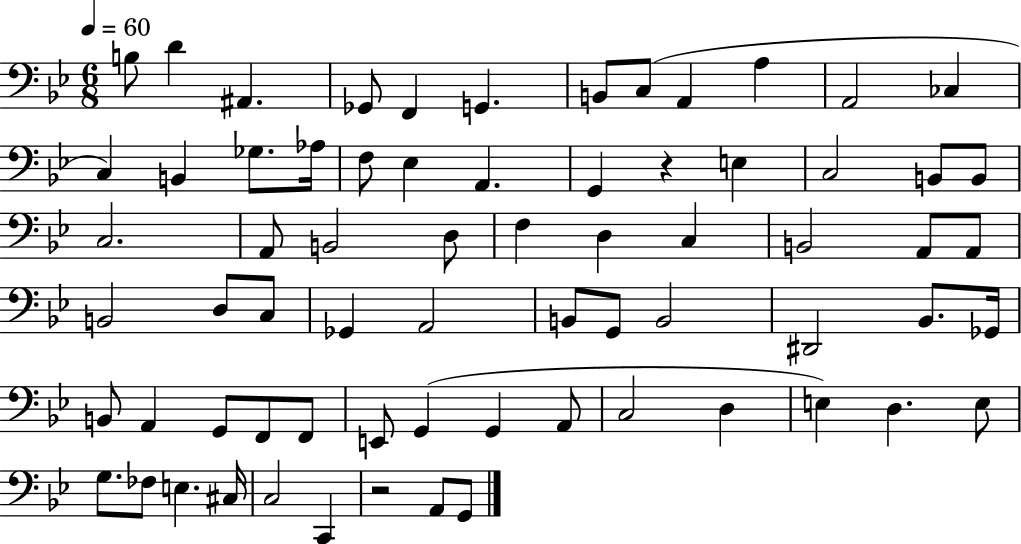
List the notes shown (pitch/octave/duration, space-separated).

B3/e D4/q A#2/q. Gb2/e F2/q G2/q. B2/e C3/e A2/q A3/q A2/h Cb3/q C3/q B2/q Gb3/e. Ab3/s F3/e Eb3/q A2/q. G2/q R/q E3/q C3/h B2/e B2/e C3/h. A2/e B2/h D3/e F3/q D3/q C3/q B2/h A2/e A2/e B2/h D3/e C3/e Gb2/q A2/h B2/e G2/e B2/h D#2/h Bb2/e. Gb2/s B2/e A2/q G2/e F2/e F2/e E2/e G2/q G2/q A2/e C3/h D3/q E3/q D3/q. E3/e G3/e. Fb3/e E3/q. C#3/s C3/h C2/q R/h A2/e G2/e